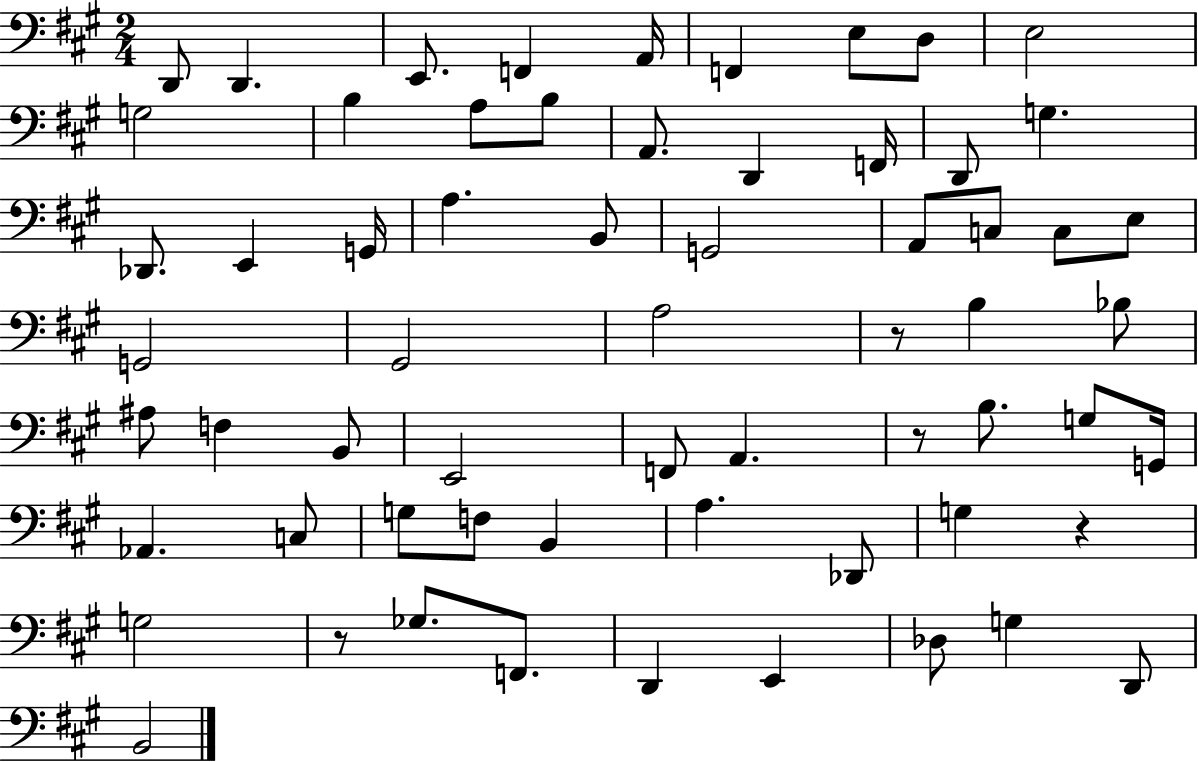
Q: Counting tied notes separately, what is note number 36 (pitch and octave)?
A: B2